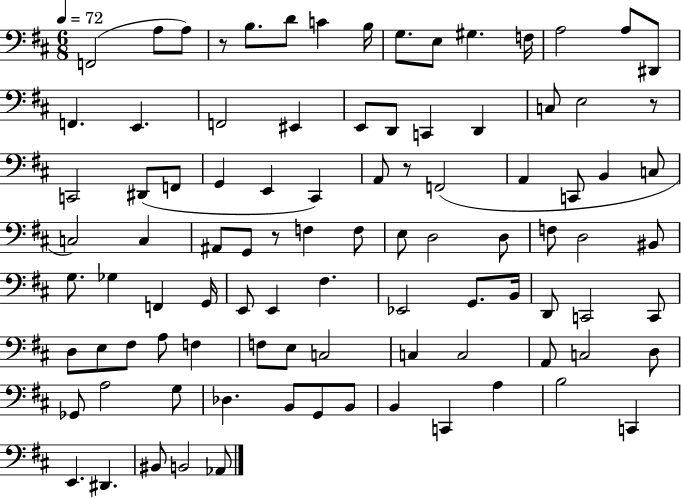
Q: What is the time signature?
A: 6/8